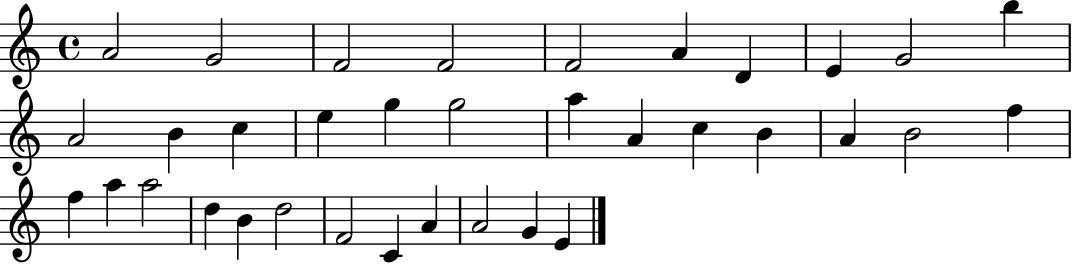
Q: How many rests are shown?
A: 0